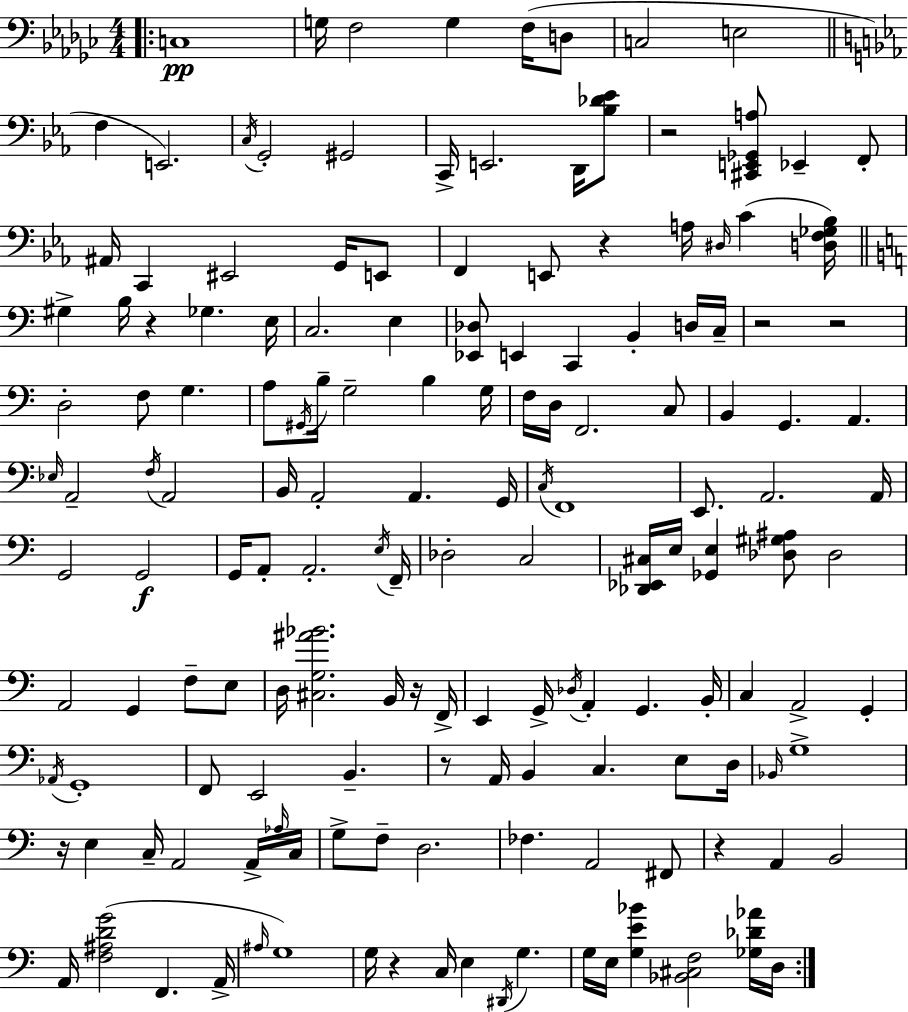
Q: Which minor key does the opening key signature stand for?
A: Eb minor